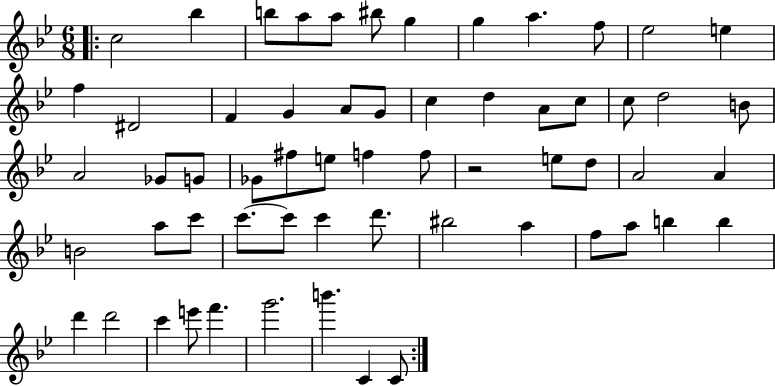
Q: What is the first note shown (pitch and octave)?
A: C5